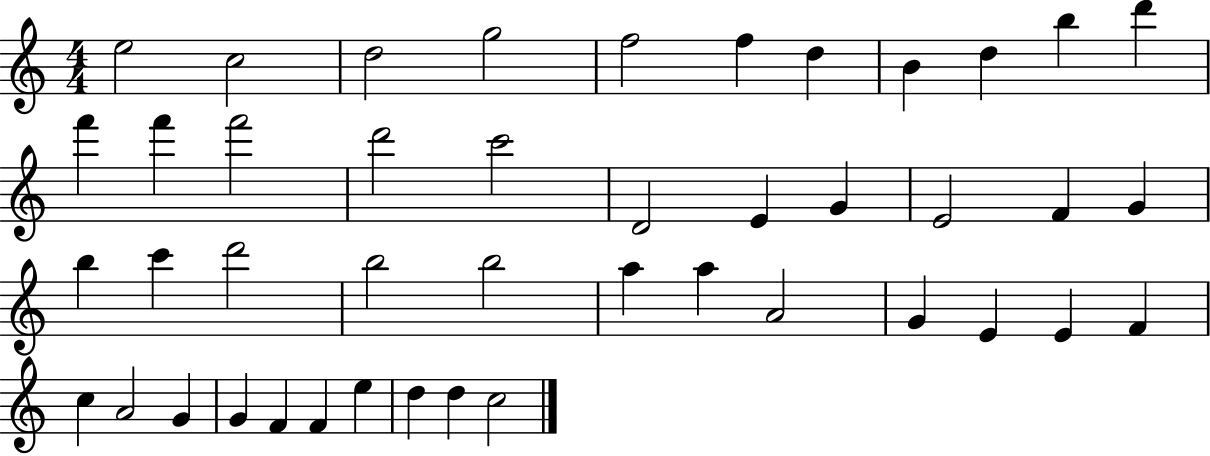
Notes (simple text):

E5/h C5/h D5/h G5/h F5/h F5/q D5/q B4/q D5/q B5/q D6/q F6/q F6/q F6/h D6/h C6/h D4/h E4/q G4/q E4/h F4/q G4/q B5/q C6/q D6/h B5/h B5/h A5/q A5/q A4/h G4/q E4/q E4/q F4/q C5/q A4/h G4/q G4/q F4/q F4/q E5/q D5/q D5/q C5/h